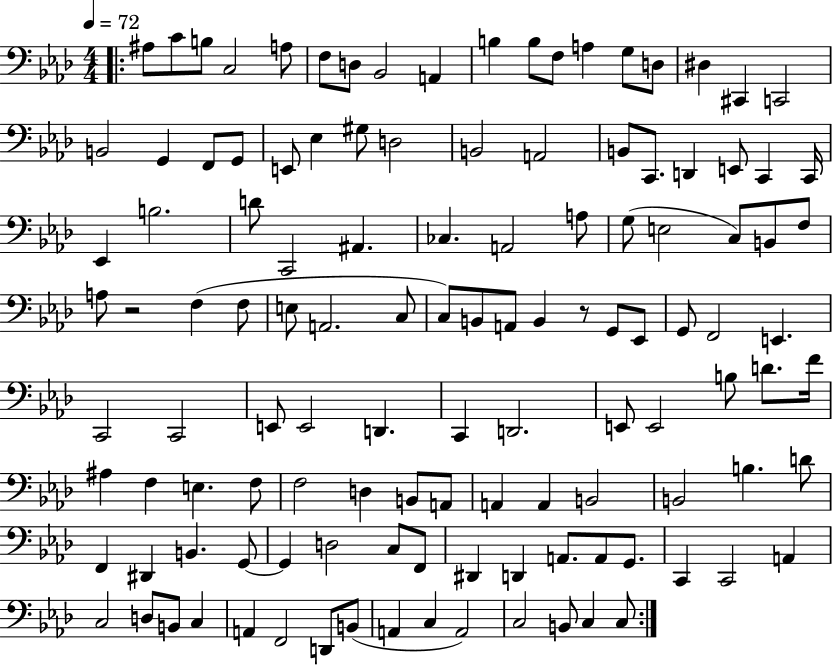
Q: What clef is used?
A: bass